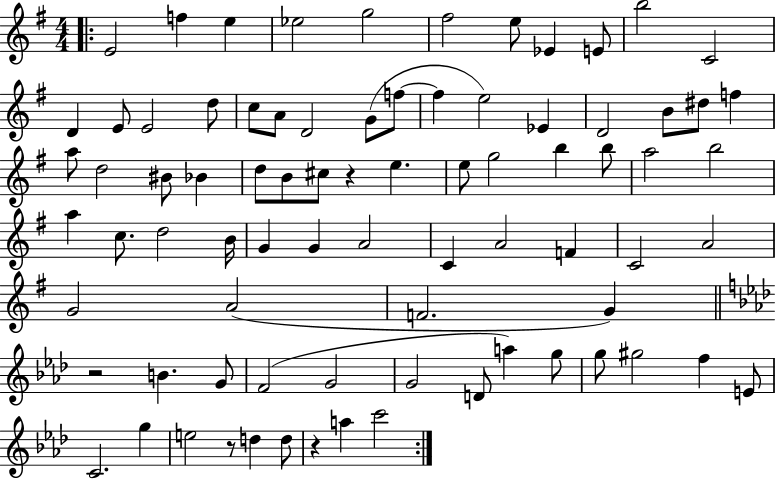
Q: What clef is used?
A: treble